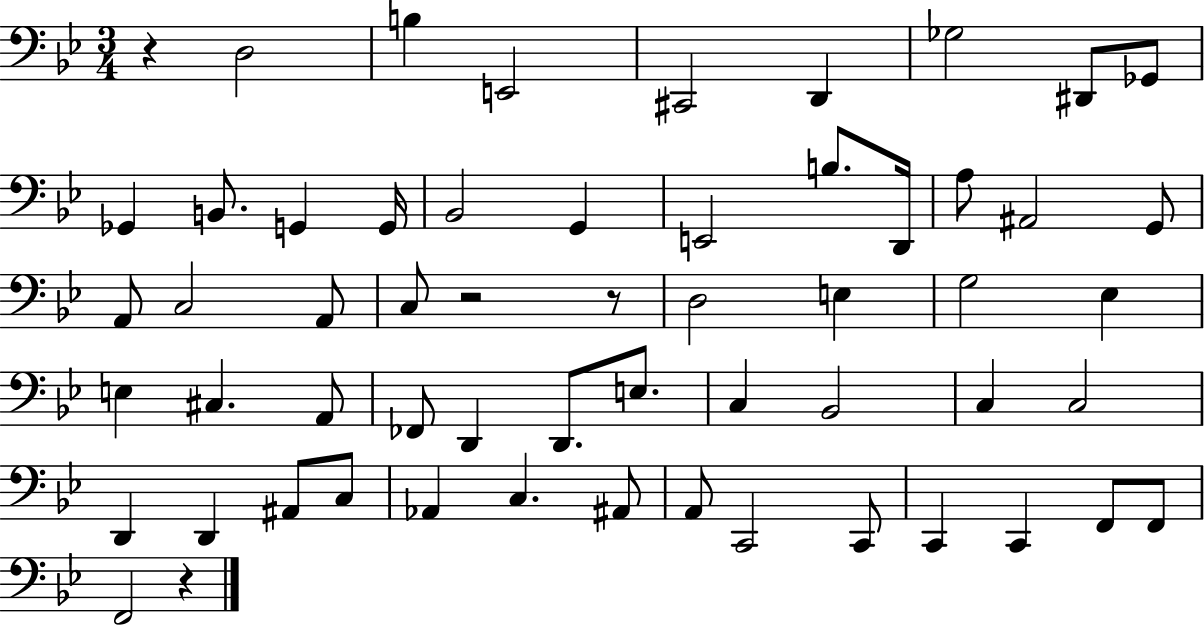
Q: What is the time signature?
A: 3/4